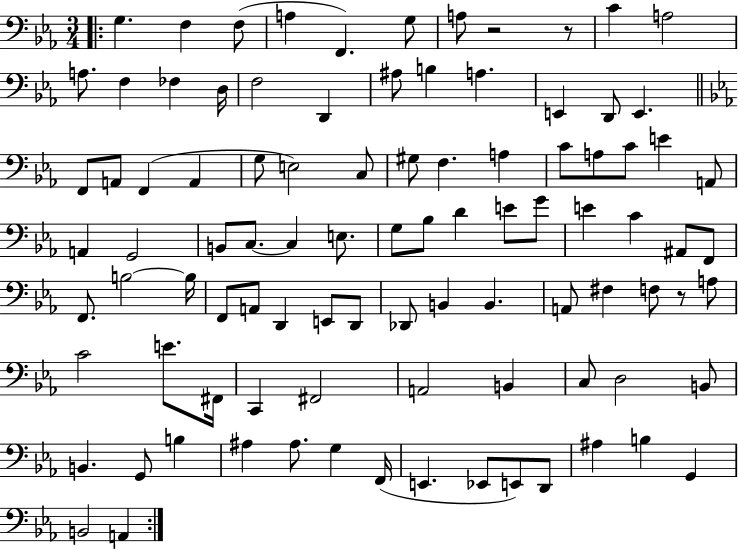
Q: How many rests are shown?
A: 3